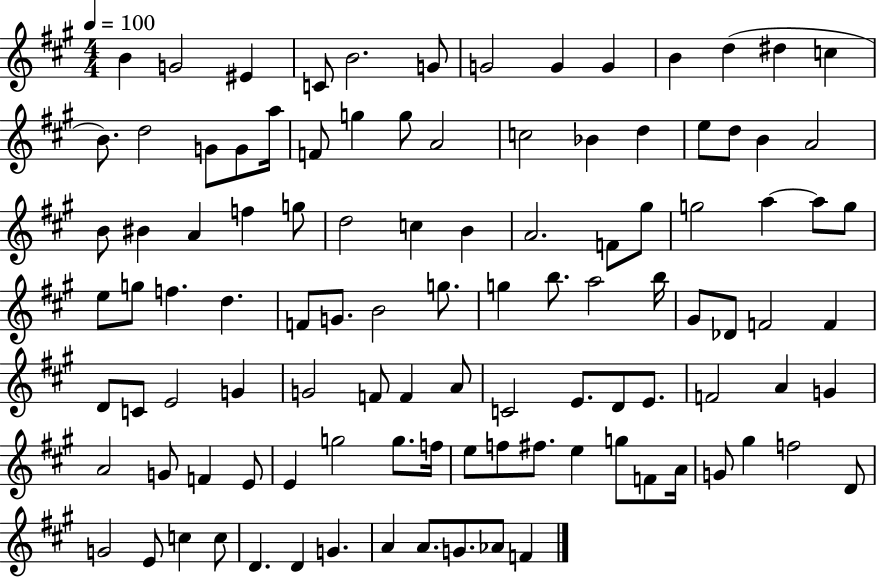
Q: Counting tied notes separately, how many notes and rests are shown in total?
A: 106